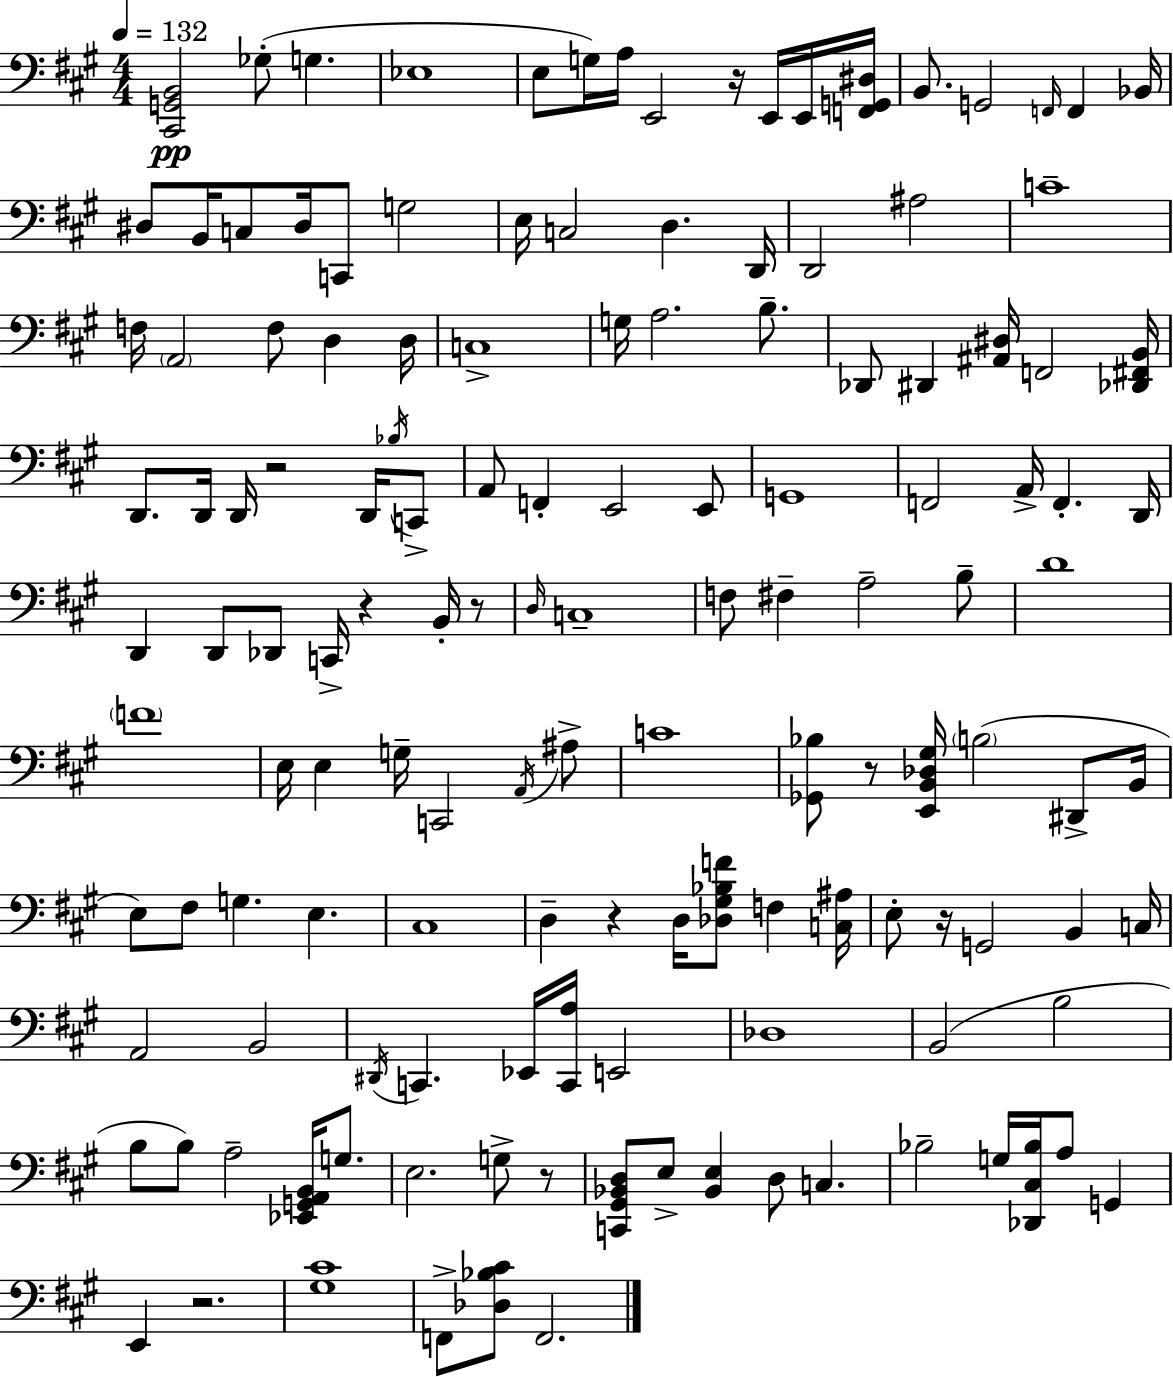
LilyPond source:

{
  \clef bass
  \numericTimeSignature
  \time 4/4
  \key a \major
  \tempo 4 = 132
  <cis, g, b,>2\pp ges8-.( g4. | ees1 | e8 g16) a16 e,2 r16 e,16 e,16 <f, g, dis>16 | b,8. g,2 \grace { f,16 } f,4 bes,16 | \break dis8 b,16 c8 dis16 c,8 g2 | e16 c2 d4. d,16 | d,2 ais2 | c'1-- | \break f16 \parenthesize a,2 f8 d4 d16 | c1-> | g16 a2. b8.-- | des,8 dis,4 <ais, dis>16 f,2 <des, fis, b,>16 | \break d,8. d,16 d,16 r2 d,16 \acciaccatura { bes16 } c,8-> | a,8 f,4-. e,2 e,8 | g,1 | f,2 a,16-> f,4.-. d,16 | \break d,4 d,8 des,8 c,16-> r4 b,16-. r8 | \grace { d16 } c1-- | f8 fis4-- a2-- b8-- | d'1 | \break \parenthesize f'1 | e16 e4 g16-- c,2 \acciaccatura { a,16 } ais8-> | c'1 | <ges, bes>8 r8 <e, b, des gis>16 \parenthesize b2( dis,8-> b,16 | \break e8) fis8 g4. e4. | cis1 | d4-- r4 d16 <des gis bes f'>8 f4 <c ais>16 | e8-. r16 g,2 b,4 c16 | \break a,2 b,2 | \acciaccatura { dis,16 } c,4. ees,16 <c, a>16 e,2 | des1 | b,2( b2 | \break b8 b8) a2-- <ees, g, a, b,>16 g8. | e2. g8-> r8 | <c, gis, bes, d>8 e8-> <bes, e>4 d8 c4. | bes2-- g16 <des, cis bes>16 a8 g,4 | \break e,4 r2. | <gis cis'>1 | f,8-> <des bes cis'>8 f,2. | \bar "|."
}